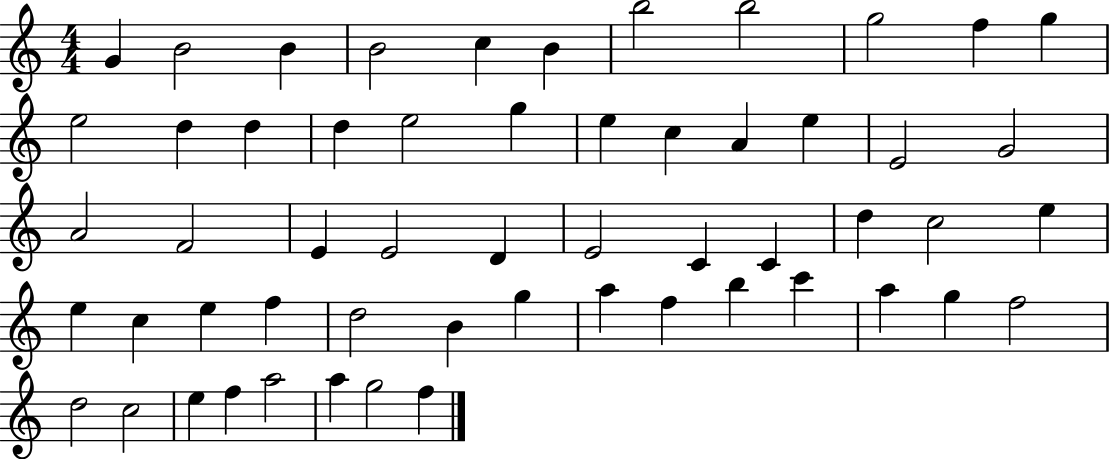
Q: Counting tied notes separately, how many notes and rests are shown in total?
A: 56